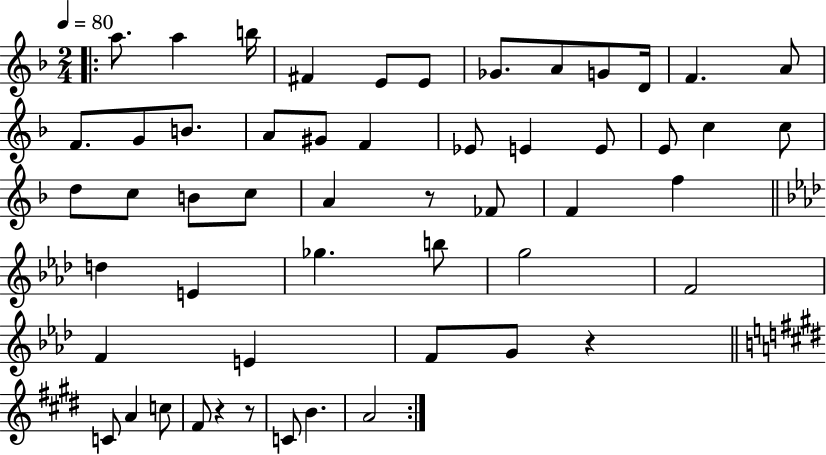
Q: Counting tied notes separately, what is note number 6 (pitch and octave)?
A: E4